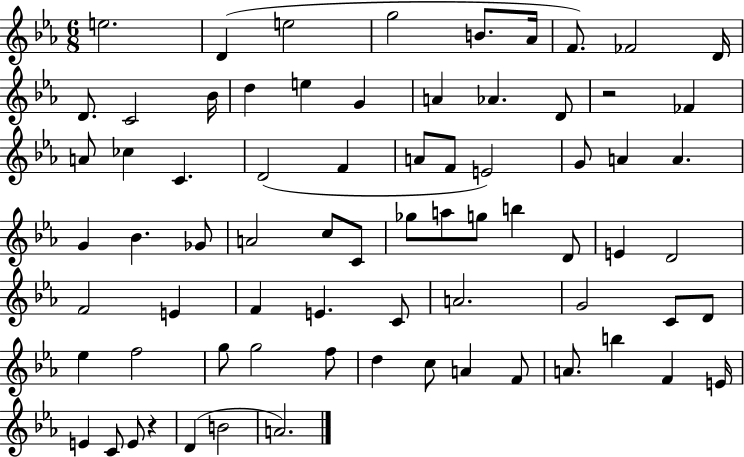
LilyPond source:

{
  \clef treble
  \numericTimeSignature
  \time 6/8
  \key ees \major
  e''2. | d'4( e''2 | g''2 b'8. aes'16 | f'8.) fes'2 d'16 | \break d'8. c'2 bes'16 | d''4 e''4 g'4 | a'4 aes'4. d'8 | r2 fes'4 | \break a'8 ces''4 c'4. | d'2( f'4 | a'8 f'8 e'2) | g'8 a'4 a'4. | \break g'4 bes'4. ges'8 | a'2 c''8 c'8 | ges''8 a''8 g''8 b''4 d'8 | e'4 d'2 | \break f'2 e'4 | f'4 e'4. c'8 | a'2. | g'2 c'8 d'8 | \break ees''4 f''2 | g''8 g''2 f''8 | d''4 c''8 a'4 f'8 | a'8. b''4 f'4 e'16 | \break e'4 c'8 e'8 r4 | d'4( b'2 | a'2.) | \bar "|."
}